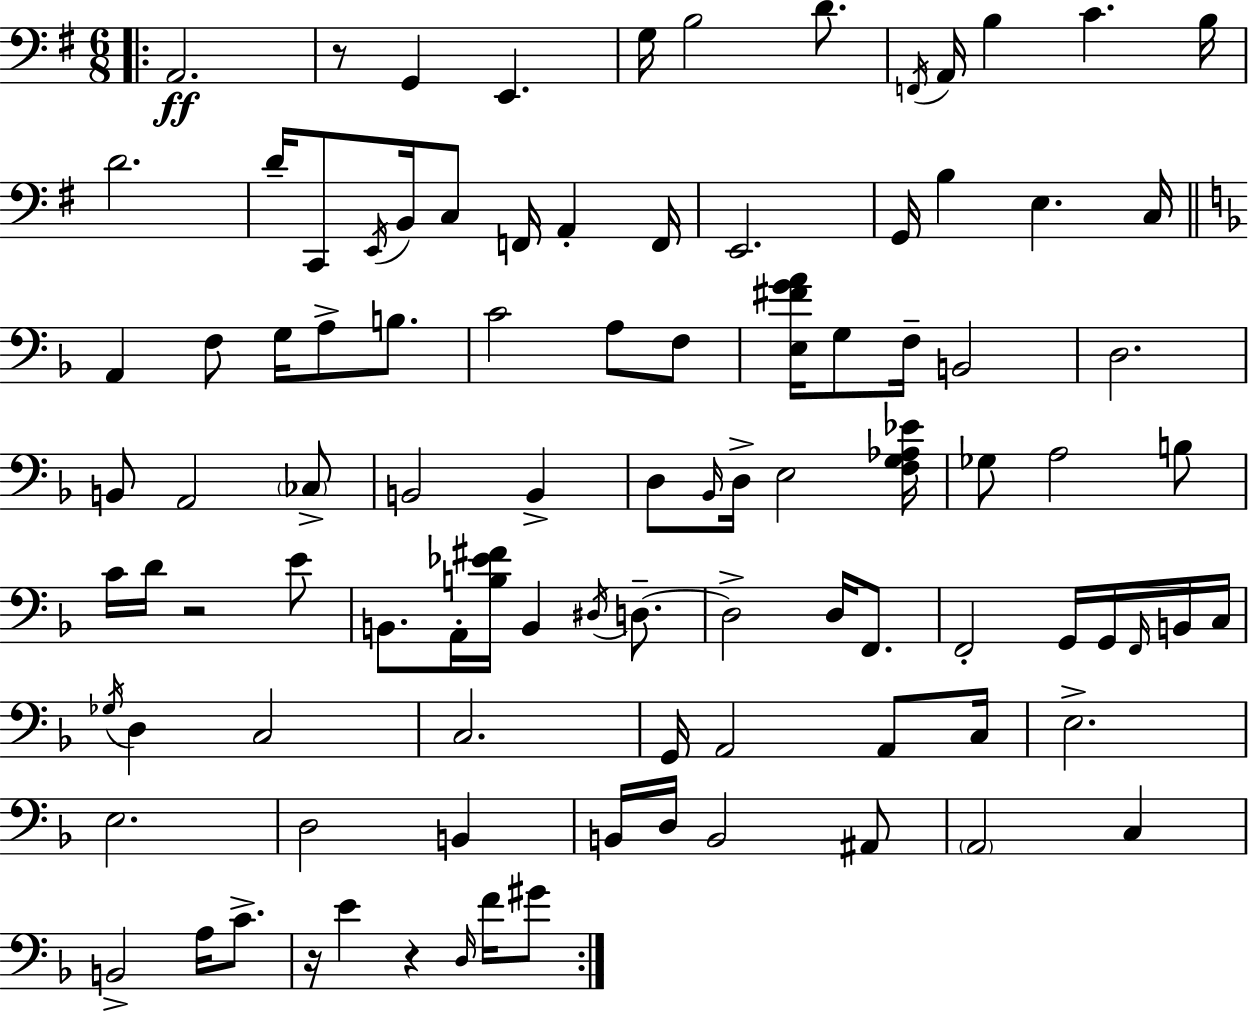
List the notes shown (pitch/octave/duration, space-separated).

A2/h. R/e G2/q E2/q. G3/s B3/h D4/e. {F2/s} A2/s B3/q C4/q. B3/s D4/h. D4/s C2/e {E2/s} B2/s C3/e F2/s A2/q F2/s E2/h. G2/s B3/q E3/q. C3/s A2/q F3/e G3/s A3/e B3/e. C4/h A3/e F3/e [E3,F#4,G4,A4]/s G3/e F3/s B2/h D3/h. B2/e A2/h Cb3/e B2/h B2/q D3/e {Bb2/s} D3/s E3/h [F3,G3,Ab3,Eb4]/s Gb3/e A3/h B3/e C4/s D4/s R/h E4/e B2/e. A2/s [B3,Eb4,F#4]/s B2/q {D#3/s} D3/e. D3/h D3/s F2/e. F2/h G2/s G2/s {F2/s} B2/s C3/s {Gb3/s} D3/q C3/h C3/h. G2/s A2/h A2/e C3/s E3/h. E3/h. D3/h B2/q B2/s D3/s B2/h A#2/e A2/h C3/q B2/h A3/s C4/e. R/s E4/q R/q {D3/s} F4/s G#4/e